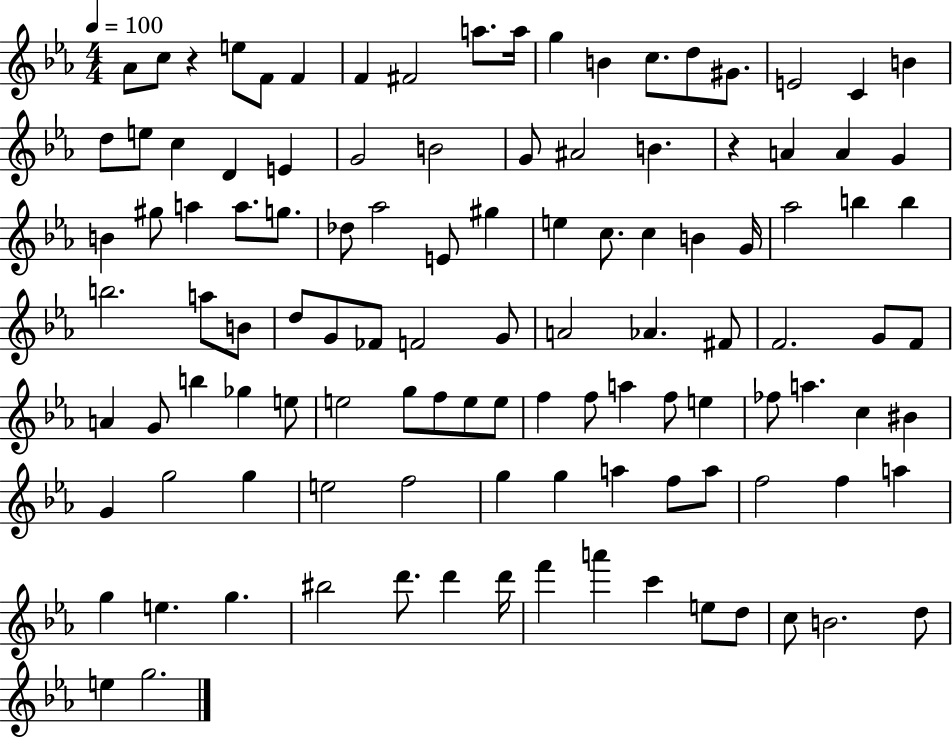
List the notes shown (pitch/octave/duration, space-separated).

Ab4/e C5/e R/q E5/e F4/e F4/q F4/q F#4/h A5/e. A5/s G5/q B4/q C5/e. D5/e G#4/e. E4/h C4/q B4/q D5/e E5/e C5/q D4/q E4/q G4/h B4/h G4/e A#4/h B4/q. R/q A4/q A4/q G4/q B4/q G#5/e A5/q A5/e. G5/e. Db5/e Ab5/h E4/e G#5/q E5/q C5/e. C5/q B4/q G4/s Ab5/h B5/q B5/q B5/h. A5/e B4/e D5/e G4/e Fb4/e F4/h G4/e A4/h Ab4/q. F#4/e F4/h. G4/e F4/e A4/q G4/e B5/q Gb5/q E5/e E5/h G5/e F5/e E5/e E5/e F5/q F5/e A5/q F5/e E5/q Fb5/e A5/q. C5/q B#4/q G4/q G5/h G5/q E5/h F5/h G5/q G5/q A5/q F5/e A5/e F5/h F5/q A5/q G5/q E5/q. G5/q. B#5/h D6/e. D6/q D6/s F6/q A6/q C6/q E5/e D5/e C5/e B4/h. D5/e E5/q G5/h.